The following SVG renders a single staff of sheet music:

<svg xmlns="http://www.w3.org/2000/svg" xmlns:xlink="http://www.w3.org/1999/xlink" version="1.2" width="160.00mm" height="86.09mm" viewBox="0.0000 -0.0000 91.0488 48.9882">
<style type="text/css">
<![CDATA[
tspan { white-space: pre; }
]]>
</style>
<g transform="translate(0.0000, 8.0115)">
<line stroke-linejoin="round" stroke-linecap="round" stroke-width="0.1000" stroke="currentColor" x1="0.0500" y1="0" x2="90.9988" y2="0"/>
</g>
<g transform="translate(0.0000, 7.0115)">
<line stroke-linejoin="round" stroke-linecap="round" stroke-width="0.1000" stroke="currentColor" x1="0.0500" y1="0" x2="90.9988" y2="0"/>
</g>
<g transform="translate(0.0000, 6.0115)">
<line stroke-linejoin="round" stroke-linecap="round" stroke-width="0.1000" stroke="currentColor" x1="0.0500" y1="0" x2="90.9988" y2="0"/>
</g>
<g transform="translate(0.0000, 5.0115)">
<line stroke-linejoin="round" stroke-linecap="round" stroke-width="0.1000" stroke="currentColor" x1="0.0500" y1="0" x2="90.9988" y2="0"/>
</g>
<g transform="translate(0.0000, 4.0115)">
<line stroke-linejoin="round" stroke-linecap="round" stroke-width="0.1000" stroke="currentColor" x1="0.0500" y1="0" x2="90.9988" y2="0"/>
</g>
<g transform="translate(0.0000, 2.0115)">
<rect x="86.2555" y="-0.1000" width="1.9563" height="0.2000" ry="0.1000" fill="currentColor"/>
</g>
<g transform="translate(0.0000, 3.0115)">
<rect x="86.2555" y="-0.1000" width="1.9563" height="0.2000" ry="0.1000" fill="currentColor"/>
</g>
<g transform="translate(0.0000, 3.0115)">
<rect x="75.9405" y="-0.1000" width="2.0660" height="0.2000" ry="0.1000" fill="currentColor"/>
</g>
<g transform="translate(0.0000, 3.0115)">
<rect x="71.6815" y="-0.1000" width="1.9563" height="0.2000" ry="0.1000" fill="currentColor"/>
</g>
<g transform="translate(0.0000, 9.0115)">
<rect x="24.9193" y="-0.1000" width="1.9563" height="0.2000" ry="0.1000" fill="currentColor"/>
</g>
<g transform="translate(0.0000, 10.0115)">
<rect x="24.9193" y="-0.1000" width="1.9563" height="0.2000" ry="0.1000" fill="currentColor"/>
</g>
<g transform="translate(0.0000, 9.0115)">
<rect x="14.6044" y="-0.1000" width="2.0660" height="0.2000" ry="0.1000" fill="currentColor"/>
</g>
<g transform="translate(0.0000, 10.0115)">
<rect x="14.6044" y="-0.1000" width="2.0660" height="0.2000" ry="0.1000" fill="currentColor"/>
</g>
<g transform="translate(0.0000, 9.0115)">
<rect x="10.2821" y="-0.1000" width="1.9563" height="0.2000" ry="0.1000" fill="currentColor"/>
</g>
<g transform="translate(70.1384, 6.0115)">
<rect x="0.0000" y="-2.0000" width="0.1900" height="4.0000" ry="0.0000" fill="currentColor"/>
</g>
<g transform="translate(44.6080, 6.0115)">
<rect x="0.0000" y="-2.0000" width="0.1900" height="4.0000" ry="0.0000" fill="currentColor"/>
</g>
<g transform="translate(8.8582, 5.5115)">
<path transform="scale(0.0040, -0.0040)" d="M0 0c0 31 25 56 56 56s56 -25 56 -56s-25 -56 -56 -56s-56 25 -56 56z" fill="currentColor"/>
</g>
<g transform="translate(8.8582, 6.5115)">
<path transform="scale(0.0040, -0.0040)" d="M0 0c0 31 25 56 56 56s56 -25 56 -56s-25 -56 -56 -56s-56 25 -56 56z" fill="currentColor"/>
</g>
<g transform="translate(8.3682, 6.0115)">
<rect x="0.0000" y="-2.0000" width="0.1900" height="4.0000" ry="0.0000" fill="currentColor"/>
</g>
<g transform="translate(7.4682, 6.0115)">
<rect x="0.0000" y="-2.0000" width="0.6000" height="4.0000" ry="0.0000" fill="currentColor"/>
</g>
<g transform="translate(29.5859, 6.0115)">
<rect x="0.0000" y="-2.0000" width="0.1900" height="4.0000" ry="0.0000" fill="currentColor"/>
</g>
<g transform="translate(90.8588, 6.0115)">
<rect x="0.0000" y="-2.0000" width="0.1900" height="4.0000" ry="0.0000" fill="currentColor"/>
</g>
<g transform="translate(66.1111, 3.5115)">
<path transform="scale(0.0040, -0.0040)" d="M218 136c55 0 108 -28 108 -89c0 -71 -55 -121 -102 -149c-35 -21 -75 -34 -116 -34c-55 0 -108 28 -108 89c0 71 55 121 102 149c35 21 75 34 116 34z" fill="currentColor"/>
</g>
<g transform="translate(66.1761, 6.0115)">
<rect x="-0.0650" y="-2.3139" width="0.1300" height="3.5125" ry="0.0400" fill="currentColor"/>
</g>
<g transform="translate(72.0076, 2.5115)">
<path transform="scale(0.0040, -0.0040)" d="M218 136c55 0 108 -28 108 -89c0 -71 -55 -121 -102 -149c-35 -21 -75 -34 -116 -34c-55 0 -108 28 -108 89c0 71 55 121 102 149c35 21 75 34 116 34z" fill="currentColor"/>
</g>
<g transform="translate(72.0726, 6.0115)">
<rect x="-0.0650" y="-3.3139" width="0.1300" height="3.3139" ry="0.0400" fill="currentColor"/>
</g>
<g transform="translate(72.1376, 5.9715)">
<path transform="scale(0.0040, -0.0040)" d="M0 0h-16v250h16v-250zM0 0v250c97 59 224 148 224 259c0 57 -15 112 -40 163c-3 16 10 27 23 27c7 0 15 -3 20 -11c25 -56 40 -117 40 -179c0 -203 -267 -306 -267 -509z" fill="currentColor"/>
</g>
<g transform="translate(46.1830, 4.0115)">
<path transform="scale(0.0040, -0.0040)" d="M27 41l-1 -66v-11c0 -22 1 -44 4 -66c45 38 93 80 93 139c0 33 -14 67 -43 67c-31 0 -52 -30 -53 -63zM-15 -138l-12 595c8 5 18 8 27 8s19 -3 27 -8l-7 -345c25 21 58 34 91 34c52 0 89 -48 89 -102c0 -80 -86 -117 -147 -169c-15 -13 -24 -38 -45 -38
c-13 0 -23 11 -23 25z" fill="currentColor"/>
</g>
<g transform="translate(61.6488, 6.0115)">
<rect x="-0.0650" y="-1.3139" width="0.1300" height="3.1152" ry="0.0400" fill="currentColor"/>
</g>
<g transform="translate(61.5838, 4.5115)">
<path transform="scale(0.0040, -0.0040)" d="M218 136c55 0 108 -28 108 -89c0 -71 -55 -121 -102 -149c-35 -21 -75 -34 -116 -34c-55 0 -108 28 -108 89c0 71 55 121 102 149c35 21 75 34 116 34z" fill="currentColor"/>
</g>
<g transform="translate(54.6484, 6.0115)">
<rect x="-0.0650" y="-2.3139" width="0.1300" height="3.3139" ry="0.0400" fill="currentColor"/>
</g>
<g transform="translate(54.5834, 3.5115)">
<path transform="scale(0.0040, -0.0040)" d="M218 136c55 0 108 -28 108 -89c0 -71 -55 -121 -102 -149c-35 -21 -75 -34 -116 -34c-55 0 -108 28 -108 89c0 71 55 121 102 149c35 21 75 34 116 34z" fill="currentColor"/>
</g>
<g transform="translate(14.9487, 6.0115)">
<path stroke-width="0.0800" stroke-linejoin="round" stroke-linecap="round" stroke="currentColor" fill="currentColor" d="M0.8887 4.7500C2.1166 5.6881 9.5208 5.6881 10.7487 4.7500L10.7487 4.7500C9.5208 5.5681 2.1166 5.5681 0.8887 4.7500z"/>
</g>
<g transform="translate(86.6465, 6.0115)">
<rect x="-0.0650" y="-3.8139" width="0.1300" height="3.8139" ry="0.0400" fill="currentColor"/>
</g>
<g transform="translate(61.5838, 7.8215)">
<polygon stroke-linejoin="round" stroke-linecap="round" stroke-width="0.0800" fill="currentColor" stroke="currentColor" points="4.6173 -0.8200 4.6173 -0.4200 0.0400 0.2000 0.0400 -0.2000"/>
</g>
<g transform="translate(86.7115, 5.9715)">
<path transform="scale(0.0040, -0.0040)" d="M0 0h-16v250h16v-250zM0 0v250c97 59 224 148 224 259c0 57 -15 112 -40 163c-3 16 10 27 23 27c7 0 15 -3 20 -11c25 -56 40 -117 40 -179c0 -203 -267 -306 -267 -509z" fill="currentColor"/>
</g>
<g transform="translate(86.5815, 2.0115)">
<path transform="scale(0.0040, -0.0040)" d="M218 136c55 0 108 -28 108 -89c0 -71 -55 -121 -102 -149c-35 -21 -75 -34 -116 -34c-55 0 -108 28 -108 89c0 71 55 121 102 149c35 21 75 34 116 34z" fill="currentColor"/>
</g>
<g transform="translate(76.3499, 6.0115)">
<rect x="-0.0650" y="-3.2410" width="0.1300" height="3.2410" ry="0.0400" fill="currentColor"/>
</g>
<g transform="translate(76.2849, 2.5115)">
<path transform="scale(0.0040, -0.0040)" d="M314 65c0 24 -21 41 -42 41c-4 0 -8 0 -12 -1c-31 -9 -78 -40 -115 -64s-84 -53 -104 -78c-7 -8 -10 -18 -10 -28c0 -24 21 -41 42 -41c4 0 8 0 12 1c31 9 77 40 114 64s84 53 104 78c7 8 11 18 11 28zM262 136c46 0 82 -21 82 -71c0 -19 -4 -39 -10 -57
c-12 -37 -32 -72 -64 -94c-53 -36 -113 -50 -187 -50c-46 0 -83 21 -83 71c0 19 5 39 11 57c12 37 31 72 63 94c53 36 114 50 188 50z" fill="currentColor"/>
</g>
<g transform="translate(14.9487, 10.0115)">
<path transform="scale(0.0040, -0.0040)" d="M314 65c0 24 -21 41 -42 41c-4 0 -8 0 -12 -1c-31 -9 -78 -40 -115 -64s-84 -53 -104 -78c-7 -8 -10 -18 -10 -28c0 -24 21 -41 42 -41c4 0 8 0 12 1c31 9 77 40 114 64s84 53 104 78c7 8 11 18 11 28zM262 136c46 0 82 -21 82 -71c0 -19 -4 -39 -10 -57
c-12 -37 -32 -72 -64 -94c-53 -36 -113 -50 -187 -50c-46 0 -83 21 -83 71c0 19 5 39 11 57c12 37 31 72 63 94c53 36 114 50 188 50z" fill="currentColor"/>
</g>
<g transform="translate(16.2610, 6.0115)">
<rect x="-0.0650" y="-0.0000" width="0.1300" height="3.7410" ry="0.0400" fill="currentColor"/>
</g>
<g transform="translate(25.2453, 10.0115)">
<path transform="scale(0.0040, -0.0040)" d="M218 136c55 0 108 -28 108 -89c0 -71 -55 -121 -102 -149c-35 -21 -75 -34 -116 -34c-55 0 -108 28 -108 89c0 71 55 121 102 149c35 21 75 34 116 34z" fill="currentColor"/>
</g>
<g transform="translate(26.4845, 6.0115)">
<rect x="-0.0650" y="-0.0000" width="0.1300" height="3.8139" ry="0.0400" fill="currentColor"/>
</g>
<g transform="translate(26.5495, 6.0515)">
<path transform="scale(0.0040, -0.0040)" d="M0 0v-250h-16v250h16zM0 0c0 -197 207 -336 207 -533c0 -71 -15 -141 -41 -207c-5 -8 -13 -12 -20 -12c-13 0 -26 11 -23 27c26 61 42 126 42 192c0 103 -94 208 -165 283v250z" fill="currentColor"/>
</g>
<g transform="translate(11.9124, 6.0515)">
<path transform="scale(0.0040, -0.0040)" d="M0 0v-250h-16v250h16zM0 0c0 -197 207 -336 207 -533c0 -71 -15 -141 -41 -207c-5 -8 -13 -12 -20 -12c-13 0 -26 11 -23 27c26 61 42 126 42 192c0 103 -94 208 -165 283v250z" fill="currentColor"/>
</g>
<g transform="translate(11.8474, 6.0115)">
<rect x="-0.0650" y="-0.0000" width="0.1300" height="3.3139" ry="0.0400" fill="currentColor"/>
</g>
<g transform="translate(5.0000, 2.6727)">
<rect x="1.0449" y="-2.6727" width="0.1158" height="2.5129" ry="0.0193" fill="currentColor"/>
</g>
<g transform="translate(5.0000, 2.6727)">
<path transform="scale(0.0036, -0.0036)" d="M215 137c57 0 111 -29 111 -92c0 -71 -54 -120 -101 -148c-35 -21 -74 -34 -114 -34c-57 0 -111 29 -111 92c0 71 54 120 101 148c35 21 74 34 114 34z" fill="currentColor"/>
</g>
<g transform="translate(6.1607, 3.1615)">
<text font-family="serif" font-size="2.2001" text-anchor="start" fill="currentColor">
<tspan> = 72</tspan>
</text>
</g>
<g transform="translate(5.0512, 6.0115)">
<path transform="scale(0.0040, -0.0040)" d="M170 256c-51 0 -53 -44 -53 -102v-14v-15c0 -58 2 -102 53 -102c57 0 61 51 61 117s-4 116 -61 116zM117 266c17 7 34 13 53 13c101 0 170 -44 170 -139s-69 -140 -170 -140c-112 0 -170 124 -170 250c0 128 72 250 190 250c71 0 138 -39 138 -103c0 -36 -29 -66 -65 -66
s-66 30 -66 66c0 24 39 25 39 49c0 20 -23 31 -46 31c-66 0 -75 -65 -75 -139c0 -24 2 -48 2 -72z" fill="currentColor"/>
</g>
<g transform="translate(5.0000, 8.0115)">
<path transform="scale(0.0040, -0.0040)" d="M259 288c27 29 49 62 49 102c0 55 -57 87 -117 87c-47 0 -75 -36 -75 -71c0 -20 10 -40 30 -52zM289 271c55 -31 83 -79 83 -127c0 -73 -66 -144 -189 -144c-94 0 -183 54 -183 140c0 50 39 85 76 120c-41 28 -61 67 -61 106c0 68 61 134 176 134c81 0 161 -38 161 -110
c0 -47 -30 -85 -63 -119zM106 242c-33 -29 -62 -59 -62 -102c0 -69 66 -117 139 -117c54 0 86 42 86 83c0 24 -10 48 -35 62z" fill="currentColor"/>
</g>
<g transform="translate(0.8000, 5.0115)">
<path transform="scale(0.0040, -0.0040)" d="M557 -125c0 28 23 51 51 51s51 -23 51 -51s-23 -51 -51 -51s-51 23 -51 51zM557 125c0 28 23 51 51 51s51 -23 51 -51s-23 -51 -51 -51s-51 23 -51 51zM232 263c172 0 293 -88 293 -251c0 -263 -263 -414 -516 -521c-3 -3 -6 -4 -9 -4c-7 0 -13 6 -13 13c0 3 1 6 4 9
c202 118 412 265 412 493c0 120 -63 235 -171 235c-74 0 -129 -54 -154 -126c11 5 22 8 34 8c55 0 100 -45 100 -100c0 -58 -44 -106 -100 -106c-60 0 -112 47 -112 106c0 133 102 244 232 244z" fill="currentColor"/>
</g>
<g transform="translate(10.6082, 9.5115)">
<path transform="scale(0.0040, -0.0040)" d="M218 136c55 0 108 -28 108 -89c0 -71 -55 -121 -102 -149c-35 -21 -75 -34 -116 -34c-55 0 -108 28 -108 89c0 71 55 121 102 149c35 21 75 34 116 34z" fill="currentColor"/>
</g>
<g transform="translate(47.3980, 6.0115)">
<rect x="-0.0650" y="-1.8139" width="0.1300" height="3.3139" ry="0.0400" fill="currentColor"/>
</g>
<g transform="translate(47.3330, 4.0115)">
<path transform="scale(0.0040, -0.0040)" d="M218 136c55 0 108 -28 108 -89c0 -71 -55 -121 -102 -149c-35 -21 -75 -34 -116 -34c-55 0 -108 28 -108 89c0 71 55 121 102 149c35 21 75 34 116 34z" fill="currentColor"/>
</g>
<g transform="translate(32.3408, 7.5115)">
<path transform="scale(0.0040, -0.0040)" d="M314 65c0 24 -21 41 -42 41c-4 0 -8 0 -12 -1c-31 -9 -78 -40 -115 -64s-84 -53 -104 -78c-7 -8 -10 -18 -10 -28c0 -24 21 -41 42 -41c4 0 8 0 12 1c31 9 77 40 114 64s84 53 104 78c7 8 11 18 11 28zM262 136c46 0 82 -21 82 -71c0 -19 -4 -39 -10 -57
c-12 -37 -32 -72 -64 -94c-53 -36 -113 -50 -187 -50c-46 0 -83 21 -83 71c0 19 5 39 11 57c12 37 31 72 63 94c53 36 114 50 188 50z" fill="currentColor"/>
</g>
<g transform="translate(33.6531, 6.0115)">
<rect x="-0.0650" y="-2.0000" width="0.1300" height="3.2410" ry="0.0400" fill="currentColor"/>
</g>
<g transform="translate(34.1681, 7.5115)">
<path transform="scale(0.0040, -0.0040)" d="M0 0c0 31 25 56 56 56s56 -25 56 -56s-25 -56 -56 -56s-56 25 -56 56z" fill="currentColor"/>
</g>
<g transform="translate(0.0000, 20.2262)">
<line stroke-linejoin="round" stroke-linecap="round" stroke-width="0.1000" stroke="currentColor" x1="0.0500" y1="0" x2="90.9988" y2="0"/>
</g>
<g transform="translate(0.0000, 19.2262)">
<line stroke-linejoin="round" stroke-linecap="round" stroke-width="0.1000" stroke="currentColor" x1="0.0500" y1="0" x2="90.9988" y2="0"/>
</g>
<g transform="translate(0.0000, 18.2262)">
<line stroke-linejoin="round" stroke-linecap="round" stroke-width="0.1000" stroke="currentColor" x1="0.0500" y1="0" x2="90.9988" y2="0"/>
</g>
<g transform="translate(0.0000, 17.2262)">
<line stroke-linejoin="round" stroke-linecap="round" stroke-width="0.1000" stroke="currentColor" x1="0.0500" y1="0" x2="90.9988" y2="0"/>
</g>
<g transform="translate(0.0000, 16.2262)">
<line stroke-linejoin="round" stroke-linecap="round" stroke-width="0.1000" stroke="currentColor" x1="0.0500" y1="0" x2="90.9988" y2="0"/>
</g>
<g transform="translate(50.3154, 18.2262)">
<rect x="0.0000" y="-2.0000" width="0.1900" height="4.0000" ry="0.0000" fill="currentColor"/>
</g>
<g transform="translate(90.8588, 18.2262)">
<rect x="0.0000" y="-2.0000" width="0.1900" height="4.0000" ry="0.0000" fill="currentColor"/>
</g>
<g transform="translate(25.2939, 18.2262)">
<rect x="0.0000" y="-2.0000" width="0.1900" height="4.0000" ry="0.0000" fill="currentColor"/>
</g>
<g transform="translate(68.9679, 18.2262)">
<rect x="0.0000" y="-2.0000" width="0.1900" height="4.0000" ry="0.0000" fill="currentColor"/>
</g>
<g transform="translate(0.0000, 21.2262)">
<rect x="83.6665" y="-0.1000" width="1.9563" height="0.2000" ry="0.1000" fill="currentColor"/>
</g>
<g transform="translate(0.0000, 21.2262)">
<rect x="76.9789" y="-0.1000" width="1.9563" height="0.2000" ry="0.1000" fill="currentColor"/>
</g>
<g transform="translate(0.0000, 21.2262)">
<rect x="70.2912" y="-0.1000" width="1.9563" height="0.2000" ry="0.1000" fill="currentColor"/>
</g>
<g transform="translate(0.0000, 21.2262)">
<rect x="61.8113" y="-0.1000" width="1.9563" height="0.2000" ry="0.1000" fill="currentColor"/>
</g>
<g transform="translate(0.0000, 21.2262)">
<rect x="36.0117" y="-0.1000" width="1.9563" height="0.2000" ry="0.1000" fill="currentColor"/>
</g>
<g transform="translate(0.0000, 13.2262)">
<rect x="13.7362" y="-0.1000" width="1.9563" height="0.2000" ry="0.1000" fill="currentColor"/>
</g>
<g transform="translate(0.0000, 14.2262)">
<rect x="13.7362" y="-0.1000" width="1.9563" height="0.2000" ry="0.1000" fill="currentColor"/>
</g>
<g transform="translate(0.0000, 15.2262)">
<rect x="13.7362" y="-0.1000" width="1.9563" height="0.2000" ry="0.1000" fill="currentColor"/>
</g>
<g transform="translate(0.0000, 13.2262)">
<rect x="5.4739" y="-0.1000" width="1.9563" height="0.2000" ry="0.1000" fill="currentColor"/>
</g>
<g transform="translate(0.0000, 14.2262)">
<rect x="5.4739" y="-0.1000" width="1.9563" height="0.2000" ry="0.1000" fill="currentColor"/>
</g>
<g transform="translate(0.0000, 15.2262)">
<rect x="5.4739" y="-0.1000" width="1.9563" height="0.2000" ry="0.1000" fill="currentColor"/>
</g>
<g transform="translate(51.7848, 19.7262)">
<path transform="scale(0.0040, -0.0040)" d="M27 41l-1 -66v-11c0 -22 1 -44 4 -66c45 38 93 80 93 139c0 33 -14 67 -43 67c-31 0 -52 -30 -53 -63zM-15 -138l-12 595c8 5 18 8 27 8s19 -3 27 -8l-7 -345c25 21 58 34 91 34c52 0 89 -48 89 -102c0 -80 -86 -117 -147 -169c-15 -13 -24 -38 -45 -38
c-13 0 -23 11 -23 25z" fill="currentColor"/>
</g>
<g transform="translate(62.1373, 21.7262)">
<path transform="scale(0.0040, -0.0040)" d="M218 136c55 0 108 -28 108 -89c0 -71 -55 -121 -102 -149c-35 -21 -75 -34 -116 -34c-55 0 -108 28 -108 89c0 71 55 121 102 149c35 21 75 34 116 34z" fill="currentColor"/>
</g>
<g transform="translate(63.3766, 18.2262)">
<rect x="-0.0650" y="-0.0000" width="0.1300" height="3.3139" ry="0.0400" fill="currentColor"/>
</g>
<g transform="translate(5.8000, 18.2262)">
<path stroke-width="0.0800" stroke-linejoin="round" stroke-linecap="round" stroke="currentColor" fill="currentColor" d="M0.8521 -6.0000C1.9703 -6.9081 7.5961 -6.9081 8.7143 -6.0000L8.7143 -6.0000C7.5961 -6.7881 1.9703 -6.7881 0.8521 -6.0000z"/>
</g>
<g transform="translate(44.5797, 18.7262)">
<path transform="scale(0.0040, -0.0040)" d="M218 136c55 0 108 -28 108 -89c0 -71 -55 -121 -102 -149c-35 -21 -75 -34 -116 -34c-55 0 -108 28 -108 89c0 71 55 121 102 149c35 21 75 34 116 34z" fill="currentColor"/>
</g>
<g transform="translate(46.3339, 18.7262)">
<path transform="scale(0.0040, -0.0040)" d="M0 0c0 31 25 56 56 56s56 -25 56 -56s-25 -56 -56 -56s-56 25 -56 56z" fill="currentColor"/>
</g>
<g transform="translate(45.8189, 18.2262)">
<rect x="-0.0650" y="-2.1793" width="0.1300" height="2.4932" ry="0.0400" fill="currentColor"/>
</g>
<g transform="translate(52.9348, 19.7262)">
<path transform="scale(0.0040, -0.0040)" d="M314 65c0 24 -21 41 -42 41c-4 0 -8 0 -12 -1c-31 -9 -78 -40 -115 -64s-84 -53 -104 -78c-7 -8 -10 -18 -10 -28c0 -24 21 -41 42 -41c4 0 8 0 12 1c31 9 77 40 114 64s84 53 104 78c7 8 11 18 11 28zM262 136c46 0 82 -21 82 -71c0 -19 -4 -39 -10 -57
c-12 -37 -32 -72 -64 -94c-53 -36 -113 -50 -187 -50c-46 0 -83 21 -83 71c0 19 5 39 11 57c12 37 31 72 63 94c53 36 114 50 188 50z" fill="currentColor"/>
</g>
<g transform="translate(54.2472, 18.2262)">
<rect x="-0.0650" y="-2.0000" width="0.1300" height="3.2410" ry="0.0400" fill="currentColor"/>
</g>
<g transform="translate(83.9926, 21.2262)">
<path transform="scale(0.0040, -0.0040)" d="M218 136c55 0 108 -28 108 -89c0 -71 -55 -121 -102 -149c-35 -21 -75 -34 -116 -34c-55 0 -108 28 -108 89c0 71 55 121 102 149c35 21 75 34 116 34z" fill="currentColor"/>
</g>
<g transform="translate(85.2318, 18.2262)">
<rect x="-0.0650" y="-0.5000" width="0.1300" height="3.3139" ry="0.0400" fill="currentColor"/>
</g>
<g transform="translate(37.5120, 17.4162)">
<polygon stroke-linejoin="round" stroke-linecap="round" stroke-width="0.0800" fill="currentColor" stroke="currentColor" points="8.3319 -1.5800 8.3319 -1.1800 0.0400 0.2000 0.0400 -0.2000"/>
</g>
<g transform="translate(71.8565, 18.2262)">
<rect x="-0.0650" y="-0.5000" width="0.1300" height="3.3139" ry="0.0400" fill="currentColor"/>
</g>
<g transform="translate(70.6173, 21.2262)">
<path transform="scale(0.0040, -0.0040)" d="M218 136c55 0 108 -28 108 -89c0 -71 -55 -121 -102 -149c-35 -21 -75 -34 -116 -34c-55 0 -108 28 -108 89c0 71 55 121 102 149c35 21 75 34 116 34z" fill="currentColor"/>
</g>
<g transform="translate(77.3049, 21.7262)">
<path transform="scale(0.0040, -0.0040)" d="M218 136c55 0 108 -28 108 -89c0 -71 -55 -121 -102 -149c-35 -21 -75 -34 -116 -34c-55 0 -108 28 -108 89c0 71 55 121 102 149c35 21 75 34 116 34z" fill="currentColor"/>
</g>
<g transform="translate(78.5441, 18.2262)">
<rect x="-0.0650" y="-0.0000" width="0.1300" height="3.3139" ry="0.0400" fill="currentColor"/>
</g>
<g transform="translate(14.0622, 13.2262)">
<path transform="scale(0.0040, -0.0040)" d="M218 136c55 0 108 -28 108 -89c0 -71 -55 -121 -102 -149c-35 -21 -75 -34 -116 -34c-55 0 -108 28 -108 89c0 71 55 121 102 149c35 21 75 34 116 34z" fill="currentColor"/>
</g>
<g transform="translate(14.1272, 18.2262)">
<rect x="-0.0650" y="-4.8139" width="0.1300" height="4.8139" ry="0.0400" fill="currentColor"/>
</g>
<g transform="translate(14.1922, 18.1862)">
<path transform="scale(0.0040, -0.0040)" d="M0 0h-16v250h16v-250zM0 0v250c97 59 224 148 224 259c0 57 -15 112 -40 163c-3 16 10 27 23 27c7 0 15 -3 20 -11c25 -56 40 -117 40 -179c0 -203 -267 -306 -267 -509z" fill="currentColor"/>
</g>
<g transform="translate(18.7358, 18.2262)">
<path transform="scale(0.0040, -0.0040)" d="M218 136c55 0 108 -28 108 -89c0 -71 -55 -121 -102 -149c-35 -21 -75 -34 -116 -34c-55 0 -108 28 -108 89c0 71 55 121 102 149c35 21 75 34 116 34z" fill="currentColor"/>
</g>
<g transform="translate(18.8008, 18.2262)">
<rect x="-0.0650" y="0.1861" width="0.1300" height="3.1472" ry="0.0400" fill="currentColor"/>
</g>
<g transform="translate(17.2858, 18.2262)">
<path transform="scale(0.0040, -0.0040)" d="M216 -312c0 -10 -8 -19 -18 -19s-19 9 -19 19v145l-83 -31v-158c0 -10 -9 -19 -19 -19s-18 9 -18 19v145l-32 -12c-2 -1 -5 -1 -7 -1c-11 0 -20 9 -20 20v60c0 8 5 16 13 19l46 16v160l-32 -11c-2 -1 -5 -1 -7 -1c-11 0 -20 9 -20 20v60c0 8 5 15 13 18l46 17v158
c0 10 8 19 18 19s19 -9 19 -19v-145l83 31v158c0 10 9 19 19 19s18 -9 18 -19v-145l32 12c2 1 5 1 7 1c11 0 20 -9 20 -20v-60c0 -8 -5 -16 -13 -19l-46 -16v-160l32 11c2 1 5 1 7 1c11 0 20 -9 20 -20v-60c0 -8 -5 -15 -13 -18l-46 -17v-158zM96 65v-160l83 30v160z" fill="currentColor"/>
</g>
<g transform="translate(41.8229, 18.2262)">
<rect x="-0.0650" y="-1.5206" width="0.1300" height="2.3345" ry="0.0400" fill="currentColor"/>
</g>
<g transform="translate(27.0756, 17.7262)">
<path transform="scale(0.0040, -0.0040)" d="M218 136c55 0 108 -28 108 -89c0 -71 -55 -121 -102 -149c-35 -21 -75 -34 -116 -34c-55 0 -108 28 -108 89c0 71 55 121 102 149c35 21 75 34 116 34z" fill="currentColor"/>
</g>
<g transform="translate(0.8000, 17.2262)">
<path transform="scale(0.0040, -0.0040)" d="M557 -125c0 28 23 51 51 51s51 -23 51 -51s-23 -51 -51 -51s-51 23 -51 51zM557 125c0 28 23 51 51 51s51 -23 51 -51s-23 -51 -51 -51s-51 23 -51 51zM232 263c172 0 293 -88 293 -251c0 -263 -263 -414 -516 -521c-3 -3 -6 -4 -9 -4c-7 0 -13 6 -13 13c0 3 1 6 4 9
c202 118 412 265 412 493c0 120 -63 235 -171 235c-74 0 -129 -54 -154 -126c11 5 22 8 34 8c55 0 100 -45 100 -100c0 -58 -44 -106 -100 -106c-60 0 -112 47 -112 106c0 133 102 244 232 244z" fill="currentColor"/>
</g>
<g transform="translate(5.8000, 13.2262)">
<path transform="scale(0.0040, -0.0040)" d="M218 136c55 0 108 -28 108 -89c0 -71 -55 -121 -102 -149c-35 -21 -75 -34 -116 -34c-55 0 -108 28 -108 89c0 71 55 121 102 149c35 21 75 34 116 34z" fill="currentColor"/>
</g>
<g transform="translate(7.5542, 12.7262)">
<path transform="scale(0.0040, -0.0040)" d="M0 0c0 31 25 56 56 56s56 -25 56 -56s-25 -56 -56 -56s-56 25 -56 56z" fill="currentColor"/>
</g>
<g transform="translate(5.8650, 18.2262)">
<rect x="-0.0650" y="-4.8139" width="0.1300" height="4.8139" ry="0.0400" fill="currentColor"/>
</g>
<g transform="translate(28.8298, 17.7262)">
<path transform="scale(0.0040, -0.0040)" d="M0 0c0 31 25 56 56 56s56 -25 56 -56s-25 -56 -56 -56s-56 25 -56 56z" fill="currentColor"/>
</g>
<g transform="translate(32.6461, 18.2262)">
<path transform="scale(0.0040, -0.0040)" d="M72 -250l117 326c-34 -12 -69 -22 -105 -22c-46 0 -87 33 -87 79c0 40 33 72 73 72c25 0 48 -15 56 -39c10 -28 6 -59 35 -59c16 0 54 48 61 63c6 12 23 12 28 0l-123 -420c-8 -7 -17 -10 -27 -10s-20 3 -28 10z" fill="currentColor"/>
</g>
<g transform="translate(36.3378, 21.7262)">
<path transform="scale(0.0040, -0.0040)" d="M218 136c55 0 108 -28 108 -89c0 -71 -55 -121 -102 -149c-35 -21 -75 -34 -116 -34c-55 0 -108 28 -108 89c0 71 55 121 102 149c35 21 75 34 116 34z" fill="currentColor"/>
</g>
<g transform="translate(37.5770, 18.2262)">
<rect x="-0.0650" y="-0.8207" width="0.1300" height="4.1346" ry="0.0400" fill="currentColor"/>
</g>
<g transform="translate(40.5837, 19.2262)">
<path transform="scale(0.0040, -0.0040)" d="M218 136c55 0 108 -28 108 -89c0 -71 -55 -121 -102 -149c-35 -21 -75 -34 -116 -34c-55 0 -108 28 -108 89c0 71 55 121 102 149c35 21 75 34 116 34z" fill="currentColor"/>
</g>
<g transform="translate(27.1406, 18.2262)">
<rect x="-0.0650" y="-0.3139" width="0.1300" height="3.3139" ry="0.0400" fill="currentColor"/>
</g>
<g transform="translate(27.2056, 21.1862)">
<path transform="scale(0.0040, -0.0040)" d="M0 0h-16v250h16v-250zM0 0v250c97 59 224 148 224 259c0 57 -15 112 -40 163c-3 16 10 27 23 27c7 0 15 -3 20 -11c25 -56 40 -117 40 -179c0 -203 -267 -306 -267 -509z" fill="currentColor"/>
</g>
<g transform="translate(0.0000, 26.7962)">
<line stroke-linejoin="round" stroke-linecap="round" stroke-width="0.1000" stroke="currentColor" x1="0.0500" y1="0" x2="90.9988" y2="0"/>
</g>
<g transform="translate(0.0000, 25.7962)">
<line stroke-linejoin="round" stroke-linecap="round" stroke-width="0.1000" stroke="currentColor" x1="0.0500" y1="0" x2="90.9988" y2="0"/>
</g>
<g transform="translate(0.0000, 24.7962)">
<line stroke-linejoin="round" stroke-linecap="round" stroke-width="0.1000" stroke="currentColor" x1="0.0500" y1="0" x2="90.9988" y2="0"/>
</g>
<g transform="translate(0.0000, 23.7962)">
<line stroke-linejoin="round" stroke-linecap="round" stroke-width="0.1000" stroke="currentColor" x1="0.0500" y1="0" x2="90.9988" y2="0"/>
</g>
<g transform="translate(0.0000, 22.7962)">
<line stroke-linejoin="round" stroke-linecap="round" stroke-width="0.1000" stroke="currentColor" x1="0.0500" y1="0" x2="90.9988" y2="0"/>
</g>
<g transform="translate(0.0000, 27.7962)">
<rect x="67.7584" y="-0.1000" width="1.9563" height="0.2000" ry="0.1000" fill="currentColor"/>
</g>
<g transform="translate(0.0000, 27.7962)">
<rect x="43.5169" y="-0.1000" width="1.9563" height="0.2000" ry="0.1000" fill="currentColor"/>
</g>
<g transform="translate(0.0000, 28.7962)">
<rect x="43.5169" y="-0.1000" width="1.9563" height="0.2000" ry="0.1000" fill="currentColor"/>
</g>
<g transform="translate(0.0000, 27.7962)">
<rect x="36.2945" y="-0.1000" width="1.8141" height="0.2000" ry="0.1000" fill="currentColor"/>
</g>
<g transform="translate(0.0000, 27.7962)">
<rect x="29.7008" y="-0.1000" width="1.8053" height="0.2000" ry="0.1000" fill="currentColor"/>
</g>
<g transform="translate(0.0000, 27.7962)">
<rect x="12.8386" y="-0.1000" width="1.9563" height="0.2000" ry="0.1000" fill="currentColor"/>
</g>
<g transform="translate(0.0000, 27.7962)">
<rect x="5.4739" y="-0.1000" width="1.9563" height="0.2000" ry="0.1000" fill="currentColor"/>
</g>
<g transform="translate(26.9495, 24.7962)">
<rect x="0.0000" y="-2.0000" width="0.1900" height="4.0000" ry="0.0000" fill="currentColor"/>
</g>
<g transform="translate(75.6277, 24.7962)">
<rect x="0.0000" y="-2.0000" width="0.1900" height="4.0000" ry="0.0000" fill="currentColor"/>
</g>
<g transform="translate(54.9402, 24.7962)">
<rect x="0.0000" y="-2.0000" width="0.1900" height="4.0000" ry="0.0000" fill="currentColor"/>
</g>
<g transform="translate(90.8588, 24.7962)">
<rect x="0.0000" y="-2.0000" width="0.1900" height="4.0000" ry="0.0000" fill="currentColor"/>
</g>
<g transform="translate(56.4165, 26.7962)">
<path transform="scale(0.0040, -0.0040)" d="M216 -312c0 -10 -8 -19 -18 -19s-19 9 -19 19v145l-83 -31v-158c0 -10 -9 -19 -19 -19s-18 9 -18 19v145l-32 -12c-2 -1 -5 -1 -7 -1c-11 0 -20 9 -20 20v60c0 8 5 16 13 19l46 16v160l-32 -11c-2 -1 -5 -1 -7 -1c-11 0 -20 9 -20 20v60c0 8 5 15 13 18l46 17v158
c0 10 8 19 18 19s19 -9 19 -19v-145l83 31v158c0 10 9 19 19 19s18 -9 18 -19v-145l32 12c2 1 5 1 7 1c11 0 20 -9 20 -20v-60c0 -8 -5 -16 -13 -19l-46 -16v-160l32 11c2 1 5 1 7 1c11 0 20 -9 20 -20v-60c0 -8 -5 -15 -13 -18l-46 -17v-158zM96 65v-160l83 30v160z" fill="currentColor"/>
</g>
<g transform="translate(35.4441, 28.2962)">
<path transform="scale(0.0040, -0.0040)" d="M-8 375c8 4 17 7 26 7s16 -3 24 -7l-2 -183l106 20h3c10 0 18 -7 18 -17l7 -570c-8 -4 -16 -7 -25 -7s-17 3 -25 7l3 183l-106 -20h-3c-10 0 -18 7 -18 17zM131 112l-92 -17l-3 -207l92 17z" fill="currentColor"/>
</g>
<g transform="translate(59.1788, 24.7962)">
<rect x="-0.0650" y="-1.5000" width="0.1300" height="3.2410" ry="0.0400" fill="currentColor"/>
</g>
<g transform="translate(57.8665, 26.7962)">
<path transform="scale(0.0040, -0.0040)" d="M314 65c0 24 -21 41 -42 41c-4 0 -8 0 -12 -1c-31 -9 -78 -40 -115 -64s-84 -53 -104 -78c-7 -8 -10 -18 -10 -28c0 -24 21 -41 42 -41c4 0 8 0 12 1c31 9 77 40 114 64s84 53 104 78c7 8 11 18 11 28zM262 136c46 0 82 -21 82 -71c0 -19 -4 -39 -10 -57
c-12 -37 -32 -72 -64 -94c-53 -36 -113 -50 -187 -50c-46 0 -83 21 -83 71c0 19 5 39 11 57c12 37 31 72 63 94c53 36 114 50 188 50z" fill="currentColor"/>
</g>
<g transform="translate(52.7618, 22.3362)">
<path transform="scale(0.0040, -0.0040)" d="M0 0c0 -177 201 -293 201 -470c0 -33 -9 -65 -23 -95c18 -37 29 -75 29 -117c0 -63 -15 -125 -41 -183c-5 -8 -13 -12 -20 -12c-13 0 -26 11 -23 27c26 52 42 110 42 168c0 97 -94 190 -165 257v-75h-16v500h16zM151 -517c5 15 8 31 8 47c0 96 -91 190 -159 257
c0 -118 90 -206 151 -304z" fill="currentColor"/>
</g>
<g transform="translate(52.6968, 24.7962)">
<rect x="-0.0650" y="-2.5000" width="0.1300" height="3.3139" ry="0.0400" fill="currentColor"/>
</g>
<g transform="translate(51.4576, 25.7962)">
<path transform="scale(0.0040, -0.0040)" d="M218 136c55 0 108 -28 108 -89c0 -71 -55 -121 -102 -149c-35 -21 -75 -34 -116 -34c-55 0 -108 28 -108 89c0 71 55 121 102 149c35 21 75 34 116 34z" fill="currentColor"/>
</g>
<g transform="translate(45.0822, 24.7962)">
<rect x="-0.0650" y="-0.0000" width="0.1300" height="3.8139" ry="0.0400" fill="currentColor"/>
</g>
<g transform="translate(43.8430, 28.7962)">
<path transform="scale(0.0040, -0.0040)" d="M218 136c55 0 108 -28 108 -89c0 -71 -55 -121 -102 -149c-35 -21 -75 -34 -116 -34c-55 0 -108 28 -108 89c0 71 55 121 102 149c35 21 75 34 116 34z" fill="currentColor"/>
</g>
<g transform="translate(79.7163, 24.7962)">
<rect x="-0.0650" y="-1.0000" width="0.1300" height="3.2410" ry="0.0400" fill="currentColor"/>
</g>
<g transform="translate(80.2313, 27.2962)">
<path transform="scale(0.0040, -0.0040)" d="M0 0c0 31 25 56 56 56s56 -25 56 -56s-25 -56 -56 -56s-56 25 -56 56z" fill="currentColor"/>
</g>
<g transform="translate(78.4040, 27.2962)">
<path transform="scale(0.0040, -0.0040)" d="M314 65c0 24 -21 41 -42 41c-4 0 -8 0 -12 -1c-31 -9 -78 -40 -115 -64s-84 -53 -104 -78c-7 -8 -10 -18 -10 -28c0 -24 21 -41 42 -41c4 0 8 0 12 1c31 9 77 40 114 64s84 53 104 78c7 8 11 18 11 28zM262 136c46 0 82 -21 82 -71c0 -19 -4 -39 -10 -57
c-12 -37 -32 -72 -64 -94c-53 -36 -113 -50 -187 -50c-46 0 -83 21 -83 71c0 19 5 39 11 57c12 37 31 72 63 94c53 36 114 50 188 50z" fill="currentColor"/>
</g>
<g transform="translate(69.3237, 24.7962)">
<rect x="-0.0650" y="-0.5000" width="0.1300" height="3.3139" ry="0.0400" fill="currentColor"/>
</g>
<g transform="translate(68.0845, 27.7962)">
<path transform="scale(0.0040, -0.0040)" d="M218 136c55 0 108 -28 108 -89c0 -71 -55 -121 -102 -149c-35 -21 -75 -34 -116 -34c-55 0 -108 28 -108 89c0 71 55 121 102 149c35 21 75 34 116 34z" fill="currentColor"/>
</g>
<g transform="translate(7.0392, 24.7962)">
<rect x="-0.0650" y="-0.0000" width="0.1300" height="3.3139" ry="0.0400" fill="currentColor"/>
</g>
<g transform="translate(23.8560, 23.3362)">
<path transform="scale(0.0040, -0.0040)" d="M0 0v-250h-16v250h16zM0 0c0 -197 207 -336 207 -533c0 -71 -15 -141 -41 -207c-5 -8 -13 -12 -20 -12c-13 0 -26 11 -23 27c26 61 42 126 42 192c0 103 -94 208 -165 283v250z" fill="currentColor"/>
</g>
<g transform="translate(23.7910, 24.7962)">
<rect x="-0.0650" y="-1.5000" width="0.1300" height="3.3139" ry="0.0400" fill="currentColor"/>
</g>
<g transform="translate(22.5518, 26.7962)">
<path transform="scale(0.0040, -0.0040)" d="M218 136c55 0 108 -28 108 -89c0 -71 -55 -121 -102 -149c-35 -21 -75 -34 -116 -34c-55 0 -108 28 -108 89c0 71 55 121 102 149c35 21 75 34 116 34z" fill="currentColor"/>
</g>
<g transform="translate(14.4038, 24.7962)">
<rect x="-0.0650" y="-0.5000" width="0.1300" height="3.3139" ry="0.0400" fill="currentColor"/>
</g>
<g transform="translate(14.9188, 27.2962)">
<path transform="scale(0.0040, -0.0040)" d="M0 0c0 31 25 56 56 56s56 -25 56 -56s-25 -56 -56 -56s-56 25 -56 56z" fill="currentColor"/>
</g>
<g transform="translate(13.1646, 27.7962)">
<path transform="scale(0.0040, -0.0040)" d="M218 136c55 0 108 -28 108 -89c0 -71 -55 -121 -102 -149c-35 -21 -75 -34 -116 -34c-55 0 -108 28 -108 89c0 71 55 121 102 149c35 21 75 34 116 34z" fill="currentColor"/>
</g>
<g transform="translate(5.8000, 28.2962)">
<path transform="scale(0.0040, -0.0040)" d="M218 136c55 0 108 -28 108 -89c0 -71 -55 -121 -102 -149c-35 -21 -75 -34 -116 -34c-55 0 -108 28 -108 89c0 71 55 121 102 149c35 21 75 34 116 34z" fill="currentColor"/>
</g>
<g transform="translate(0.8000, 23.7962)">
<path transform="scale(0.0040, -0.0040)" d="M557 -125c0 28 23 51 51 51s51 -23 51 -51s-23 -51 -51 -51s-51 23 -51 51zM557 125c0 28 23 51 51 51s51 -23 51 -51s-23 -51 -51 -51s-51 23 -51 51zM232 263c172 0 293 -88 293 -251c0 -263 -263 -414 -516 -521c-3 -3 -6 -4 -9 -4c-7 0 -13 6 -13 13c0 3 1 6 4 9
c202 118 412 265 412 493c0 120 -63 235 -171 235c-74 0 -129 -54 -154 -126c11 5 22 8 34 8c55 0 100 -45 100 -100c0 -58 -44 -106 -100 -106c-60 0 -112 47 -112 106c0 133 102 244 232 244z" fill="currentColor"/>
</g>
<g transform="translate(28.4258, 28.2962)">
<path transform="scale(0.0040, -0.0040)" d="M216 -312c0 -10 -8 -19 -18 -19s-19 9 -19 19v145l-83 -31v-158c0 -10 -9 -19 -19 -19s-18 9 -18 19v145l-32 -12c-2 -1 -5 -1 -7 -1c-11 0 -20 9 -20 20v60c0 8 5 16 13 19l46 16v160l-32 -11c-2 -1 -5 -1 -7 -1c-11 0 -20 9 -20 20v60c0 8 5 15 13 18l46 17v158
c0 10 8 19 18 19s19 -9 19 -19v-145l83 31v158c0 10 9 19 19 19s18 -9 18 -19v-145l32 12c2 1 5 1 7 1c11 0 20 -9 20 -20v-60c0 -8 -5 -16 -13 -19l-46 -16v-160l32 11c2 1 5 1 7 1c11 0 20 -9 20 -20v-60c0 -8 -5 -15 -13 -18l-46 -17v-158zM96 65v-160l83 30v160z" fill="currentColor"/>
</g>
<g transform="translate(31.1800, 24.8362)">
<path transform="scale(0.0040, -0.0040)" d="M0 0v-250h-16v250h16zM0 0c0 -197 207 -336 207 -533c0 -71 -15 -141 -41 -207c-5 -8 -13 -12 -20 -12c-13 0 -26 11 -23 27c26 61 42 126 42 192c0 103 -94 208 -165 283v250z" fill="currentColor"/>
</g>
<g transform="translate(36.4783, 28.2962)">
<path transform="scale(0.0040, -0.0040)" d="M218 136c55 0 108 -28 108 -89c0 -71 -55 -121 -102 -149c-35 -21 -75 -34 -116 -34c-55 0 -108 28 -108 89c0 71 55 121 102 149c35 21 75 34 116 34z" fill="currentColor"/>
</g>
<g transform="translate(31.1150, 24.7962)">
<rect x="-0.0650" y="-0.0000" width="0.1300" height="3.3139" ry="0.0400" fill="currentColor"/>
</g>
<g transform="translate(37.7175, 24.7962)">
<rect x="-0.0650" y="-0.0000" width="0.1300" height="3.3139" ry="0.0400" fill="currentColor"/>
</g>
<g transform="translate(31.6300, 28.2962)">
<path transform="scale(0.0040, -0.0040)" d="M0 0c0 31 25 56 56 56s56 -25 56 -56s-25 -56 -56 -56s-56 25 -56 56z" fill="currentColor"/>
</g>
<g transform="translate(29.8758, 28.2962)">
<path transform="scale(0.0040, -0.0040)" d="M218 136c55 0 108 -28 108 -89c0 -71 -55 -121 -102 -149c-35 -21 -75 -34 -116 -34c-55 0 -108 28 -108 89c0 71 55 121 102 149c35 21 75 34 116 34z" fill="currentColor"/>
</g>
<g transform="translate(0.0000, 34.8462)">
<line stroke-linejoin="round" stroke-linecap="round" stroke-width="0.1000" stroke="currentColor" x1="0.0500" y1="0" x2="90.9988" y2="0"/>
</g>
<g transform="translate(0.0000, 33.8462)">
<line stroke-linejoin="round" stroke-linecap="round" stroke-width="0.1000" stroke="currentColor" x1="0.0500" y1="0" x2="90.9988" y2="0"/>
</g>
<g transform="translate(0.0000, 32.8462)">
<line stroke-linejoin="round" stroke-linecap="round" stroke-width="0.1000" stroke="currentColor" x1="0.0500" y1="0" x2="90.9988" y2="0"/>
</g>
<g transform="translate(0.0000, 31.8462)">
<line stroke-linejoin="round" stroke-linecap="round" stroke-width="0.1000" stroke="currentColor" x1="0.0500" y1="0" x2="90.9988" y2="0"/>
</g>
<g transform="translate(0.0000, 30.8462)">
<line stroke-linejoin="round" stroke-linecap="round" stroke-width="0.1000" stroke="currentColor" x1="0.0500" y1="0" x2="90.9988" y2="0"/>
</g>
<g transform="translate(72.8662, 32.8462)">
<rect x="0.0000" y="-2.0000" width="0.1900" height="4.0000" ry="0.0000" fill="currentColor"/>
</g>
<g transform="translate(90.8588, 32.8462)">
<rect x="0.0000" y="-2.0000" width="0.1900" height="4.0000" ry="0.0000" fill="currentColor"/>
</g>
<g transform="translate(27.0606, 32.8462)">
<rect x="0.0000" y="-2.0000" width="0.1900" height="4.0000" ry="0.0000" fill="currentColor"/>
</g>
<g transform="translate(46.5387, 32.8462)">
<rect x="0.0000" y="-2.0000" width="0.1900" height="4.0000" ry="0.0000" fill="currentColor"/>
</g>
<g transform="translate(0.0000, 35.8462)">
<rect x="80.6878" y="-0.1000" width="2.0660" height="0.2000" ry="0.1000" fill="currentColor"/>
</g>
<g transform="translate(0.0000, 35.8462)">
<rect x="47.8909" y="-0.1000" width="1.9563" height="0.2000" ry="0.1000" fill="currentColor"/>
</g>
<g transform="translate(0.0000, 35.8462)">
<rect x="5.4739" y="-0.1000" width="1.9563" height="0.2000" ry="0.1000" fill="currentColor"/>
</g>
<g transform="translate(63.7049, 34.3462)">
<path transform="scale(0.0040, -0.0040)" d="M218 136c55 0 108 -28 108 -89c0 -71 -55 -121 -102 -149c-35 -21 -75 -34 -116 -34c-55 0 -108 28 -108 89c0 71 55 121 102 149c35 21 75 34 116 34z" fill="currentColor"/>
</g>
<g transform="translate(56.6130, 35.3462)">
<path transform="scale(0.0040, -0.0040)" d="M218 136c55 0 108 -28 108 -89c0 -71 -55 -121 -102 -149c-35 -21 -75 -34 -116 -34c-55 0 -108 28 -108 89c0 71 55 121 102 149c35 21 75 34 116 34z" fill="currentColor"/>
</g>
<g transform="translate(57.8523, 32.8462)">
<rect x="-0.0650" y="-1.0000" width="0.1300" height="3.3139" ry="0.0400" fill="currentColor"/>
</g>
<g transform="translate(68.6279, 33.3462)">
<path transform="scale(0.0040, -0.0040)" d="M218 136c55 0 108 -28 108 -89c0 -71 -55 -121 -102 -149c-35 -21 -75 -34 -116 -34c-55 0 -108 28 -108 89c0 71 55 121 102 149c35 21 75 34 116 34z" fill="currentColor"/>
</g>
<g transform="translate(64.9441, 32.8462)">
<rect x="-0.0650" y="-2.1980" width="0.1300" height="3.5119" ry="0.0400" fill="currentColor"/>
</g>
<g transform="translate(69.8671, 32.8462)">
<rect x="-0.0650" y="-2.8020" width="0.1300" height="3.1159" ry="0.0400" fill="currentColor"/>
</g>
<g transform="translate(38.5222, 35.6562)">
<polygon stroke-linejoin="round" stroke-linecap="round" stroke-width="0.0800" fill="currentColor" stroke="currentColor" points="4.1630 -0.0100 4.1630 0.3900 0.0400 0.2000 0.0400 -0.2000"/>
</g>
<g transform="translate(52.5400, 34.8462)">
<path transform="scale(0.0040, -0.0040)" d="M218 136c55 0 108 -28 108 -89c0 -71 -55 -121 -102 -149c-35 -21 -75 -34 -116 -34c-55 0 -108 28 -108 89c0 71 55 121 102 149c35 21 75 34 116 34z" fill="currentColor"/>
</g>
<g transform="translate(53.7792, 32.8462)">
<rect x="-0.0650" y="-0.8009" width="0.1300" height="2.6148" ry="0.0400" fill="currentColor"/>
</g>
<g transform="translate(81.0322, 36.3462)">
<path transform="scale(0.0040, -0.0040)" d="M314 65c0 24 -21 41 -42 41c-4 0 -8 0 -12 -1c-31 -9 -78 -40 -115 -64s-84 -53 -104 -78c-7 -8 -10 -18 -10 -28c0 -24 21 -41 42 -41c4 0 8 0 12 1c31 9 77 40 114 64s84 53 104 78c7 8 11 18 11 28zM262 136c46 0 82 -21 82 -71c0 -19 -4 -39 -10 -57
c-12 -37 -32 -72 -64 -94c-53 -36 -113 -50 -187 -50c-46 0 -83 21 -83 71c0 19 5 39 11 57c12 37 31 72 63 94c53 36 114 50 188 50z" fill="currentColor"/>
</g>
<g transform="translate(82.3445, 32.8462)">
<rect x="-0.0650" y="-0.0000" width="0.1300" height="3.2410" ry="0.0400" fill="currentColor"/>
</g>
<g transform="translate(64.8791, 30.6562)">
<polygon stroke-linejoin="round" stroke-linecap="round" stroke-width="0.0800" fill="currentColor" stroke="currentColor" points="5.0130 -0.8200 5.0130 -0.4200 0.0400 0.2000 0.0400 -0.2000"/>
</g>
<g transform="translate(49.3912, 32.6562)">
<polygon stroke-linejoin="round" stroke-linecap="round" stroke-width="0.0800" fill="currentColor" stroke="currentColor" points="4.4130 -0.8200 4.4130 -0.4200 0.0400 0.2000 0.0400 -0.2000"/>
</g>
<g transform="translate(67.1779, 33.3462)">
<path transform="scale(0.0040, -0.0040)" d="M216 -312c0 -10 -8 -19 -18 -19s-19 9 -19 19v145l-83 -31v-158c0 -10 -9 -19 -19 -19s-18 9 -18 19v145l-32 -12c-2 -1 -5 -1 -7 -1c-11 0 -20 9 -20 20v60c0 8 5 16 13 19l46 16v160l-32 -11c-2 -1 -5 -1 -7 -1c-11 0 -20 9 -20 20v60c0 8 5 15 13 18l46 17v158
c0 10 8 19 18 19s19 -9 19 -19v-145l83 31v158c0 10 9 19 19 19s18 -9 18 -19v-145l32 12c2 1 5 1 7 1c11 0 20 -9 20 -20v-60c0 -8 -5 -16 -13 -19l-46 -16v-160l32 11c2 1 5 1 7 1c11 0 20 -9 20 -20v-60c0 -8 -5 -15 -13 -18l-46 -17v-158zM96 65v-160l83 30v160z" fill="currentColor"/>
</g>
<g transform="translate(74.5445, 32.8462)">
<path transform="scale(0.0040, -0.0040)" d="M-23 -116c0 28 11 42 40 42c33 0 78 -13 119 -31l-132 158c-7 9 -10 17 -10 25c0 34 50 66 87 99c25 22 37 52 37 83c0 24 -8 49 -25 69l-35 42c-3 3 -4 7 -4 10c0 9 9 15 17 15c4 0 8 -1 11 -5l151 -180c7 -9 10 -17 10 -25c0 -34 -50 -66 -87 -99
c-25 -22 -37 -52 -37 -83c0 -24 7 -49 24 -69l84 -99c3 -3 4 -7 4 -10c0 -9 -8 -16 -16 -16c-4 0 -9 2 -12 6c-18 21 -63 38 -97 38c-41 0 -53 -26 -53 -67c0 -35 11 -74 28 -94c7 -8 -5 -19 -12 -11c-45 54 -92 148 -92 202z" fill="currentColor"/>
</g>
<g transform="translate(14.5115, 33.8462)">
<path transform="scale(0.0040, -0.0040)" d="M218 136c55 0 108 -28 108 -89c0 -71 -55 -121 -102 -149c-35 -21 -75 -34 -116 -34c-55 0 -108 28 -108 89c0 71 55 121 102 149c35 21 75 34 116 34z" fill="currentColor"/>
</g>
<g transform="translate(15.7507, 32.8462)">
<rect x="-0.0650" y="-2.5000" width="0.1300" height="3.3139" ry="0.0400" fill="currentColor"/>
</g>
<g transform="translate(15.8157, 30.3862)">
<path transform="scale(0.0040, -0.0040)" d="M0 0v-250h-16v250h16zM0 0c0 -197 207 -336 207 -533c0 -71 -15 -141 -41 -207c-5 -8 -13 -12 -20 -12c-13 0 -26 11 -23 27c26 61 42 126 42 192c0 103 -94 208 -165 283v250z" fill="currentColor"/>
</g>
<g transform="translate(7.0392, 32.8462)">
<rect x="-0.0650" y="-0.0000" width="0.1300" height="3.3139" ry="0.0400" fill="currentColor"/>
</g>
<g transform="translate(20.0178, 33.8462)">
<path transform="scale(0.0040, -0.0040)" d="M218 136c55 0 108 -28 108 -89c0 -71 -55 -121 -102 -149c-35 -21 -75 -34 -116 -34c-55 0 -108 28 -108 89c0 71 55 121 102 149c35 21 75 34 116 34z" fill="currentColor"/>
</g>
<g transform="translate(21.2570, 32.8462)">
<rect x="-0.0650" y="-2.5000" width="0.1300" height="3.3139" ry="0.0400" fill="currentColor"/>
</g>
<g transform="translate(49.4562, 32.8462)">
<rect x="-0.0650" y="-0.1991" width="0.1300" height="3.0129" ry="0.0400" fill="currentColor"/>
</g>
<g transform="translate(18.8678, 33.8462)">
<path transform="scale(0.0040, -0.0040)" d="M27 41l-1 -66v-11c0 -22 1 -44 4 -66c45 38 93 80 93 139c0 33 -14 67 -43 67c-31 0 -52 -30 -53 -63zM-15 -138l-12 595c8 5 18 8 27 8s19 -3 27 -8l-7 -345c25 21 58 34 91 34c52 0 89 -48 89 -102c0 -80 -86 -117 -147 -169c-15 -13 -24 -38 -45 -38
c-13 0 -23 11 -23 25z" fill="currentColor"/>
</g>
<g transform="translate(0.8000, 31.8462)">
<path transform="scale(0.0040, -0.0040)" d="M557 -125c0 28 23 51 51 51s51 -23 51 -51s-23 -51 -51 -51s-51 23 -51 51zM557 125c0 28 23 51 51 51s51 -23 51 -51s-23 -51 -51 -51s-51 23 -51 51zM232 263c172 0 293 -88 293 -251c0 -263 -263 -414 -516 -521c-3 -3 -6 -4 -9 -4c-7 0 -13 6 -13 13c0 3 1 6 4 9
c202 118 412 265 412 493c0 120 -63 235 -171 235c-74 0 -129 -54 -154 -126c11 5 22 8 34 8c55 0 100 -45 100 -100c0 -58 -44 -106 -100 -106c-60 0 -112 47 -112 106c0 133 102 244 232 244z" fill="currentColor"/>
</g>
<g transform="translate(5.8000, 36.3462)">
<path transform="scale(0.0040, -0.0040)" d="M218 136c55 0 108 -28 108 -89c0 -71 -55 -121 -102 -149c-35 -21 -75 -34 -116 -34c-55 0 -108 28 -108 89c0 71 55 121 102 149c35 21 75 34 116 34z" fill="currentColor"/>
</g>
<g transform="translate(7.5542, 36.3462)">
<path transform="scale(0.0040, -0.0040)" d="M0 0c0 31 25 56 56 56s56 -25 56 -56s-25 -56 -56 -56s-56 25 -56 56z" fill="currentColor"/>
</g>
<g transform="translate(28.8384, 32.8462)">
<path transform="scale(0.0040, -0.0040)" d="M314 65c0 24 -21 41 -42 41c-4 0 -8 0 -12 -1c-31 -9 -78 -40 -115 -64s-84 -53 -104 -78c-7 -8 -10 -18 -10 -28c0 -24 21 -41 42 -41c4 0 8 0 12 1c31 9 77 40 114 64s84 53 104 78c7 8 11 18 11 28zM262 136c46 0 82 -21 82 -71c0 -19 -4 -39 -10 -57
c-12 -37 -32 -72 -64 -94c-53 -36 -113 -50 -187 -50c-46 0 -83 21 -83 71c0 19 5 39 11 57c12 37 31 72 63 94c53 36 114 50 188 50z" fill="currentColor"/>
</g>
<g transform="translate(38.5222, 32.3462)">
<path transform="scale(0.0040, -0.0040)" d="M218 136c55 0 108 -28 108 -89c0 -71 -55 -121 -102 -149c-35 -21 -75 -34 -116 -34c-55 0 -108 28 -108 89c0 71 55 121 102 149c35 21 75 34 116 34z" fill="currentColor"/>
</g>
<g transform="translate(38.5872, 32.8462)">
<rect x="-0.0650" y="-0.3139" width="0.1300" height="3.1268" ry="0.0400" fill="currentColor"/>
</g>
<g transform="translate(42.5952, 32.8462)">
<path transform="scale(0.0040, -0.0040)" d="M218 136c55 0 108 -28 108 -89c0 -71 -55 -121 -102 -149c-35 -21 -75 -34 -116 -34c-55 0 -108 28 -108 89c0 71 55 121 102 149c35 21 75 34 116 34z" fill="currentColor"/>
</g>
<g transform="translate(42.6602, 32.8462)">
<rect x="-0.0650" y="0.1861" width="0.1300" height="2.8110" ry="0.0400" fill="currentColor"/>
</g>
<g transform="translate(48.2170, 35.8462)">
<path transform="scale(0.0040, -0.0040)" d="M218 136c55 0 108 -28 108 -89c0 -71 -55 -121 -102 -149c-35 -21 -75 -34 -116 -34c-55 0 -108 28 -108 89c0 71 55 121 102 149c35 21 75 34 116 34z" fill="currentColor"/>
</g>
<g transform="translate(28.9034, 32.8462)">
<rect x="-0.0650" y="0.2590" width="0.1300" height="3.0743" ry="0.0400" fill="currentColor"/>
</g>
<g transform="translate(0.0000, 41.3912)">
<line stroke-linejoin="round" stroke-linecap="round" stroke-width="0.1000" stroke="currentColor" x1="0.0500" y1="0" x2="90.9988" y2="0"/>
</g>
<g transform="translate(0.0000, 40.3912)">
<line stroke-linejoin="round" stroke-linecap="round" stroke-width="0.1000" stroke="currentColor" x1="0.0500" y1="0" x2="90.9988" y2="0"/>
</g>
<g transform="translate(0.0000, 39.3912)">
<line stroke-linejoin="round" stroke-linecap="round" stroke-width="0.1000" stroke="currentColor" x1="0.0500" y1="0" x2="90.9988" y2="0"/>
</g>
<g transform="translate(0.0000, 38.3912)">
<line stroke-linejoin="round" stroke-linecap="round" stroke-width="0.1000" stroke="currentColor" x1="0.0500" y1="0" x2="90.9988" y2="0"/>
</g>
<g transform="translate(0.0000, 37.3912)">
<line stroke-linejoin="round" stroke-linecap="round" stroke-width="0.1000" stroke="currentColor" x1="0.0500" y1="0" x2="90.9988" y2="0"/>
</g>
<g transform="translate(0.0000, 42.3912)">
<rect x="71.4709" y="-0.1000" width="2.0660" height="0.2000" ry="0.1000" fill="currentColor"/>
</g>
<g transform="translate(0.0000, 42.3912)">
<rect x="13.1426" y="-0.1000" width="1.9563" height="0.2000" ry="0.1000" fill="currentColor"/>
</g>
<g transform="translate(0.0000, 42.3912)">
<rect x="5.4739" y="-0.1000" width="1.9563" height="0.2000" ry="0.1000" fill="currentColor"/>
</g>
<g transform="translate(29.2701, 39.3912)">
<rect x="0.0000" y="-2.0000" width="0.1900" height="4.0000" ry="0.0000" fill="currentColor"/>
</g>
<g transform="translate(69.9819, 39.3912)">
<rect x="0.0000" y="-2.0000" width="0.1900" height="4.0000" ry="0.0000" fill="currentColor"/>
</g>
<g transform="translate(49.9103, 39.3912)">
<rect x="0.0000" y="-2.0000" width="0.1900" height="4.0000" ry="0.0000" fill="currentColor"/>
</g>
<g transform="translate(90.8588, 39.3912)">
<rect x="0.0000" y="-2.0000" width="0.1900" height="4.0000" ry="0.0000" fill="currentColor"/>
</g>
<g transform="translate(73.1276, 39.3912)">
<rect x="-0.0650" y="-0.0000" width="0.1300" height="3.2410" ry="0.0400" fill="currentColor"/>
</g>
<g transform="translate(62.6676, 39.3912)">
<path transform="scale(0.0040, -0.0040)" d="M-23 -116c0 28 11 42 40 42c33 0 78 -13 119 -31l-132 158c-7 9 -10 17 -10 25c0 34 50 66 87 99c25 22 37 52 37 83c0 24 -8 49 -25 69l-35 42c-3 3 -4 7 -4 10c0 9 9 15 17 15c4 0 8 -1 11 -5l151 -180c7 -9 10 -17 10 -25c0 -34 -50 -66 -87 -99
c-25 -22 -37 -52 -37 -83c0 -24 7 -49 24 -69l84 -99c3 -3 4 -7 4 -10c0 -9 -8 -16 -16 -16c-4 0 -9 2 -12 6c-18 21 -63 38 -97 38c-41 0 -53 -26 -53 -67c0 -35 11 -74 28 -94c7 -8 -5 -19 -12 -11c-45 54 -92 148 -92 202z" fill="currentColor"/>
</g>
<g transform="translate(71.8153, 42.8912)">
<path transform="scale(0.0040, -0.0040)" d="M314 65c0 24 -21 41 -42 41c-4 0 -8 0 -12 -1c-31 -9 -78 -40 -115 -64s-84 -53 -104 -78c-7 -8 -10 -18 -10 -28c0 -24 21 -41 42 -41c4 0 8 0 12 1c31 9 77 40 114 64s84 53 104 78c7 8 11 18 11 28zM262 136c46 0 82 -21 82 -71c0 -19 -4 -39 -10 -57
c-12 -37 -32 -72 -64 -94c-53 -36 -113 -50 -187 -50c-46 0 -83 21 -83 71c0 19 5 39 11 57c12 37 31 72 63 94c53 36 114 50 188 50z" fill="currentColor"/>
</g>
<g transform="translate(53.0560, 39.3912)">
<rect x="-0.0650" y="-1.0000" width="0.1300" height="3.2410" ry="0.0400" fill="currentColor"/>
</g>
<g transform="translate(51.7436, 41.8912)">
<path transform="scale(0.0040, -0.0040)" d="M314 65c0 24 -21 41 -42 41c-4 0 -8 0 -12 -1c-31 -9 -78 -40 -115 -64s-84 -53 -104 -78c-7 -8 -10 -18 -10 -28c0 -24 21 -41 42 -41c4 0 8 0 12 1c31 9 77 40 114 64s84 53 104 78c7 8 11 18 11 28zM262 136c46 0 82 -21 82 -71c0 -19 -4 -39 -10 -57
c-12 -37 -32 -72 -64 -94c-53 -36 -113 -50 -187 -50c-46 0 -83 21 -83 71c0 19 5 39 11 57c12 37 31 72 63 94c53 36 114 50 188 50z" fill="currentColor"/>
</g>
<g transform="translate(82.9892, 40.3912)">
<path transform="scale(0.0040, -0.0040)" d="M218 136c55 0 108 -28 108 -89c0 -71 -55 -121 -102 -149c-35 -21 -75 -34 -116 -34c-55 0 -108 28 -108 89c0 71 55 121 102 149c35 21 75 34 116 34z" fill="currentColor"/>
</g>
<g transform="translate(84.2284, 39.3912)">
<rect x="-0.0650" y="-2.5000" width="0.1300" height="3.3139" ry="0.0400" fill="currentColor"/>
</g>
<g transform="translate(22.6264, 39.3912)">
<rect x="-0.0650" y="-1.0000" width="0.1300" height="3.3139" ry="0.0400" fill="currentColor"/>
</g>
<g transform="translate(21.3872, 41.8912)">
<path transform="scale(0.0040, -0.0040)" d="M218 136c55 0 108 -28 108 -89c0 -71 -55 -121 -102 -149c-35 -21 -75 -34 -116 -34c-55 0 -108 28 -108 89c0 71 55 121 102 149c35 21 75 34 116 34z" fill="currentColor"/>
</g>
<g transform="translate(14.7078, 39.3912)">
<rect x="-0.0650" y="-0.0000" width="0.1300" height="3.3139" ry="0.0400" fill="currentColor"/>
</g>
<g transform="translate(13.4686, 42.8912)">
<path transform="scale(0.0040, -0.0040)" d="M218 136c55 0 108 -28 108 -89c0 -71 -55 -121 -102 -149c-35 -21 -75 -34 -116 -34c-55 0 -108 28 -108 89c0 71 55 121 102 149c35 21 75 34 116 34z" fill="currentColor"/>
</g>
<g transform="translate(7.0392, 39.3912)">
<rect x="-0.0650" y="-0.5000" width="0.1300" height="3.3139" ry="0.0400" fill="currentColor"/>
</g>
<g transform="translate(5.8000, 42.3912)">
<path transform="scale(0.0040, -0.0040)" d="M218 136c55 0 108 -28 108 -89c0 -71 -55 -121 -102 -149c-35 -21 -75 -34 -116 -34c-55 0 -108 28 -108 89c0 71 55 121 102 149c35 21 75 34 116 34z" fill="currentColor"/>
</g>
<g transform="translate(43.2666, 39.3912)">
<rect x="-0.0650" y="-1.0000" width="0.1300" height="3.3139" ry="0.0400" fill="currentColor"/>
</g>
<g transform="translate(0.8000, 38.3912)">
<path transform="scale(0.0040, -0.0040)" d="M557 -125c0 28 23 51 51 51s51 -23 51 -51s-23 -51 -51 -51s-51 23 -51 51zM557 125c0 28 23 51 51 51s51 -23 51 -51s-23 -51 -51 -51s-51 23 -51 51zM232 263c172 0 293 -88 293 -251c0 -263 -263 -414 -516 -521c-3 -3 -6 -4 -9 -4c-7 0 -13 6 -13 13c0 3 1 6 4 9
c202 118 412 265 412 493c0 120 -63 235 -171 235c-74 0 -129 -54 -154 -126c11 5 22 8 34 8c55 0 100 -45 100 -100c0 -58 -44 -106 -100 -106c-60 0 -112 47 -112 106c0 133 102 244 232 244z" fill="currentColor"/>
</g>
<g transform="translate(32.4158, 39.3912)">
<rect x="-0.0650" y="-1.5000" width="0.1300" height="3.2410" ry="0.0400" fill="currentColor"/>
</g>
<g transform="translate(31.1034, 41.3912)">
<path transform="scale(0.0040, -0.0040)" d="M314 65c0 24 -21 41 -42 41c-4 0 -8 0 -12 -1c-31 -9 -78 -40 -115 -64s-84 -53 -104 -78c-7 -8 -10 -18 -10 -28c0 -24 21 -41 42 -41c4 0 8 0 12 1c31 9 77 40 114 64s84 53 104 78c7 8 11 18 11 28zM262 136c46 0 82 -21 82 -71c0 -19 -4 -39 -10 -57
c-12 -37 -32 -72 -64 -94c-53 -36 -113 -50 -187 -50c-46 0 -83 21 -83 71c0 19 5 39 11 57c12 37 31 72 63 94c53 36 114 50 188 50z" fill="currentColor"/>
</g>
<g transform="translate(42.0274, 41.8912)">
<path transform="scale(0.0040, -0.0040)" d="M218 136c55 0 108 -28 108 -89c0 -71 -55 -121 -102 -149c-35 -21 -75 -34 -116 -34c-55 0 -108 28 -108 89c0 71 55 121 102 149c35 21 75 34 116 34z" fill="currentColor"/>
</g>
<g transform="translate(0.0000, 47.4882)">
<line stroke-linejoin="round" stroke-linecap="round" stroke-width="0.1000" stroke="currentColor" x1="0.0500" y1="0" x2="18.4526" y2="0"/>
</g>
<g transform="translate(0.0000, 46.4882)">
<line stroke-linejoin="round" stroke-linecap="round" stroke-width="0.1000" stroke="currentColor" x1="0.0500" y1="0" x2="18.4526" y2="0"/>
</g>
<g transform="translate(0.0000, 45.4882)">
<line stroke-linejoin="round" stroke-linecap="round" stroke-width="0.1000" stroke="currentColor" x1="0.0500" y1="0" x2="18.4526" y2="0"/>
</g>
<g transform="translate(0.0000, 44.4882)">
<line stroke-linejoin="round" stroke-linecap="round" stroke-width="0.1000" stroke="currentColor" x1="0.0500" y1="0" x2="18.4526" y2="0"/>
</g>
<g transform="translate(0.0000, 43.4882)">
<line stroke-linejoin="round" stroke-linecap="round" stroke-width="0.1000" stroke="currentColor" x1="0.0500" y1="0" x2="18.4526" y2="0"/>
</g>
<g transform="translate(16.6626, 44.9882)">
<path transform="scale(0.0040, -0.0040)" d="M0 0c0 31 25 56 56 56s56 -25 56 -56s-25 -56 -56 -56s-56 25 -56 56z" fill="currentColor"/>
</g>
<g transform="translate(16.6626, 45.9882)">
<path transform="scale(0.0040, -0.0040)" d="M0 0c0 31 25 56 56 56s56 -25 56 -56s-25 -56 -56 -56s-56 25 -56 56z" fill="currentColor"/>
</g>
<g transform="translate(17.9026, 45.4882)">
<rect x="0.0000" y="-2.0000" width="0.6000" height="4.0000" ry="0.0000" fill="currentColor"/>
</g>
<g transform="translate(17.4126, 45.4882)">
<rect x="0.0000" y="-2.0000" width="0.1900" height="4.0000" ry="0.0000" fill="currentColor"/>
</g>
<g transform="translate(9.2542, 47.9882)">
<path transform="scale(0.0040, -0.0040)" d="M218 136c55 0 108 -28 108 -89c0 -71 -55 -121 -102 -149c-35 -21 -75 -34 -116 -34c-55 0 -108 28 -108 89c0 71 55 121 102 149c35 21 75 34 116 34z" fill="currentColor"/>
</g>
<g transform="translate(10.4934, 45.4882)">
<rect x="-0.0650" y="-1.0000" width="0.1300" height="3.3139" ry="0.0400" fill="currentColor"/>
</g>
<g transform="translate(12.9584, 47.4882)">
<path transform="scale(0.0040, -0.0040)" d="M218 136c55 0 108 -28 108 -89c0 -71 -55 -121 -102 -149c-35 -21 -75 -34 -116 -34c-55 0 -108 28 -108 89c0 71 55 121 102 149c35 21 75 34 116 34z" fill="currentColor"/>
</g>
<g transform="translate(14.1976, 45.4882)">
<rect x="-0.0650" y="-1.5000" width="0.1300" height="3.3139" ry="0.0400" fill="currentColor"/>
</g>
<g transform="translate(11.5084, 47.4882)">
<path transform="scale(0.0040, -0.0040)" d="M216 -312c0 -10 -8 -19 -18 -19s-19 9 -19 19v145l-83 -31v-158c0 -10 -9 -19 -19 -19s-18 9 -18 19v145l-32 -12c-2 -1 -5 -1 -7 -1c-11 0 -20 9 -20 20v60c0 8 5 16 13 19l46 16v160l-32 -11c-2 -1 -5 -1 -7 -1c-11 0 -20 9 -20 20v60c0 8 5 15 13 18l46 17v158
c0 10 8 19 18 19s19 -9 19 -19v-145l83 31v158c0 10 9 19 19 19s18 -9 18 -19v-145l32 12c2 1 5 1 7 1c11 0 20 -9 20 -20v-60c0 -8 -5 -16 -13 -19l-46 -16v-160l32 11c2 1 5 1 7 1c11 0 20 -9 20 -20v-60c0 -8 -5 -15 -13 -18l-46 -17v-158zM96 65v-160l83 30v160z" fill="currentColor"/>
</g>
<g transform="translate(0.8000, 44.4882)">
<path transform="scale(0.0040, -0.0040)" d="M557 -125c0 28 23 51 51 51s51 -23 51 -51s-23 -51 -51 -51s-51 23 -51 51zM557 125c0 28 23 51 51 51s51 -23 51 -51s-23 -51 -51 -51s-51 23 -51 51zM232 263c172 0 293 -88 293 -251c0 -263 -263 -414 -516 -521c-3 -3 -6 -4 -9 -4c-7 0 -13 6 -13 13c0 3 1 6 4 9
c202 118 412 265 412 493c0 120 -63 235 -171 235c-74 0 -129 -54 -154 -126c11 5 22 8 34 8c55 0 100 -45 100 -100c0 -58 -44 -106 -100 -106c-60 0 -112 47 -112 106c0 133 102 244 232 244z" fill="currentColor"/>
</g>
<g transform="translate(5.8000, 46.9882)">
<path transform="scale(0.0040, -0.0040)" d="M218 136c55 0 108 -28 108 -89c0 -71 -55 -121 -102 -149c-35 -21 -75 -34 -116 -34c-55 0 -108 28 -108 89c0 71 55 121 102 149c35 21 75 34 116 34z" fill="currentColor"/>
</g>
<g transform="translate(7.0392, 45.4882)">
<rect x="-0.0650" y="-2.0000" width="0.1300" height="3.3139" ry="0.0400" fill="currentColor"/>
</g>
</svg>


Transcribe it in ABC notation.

X:1
T:
M:6/8
L:1/8
Q:1/4=72
K:C clef=bass
|: D,, C,,4- C,, | A,,6 | _A,2 B,2 G, B, | D D4 E |
G3- G ^D,2 | E,3/2 z D,, B,, C,3/2 | _A,,4 D,,2 | E,,2 D,,2 E,,2 |
D,,2 E,,3 G,, | ^D,,3/2 =D,,2 C,,2 B,,/2 | ^G,,4 E,,2 | F,,6 |
D,,3 B,, _B,,2 | D,4 E, D, | E,, G,, F,,2 A,, ^C, | z2 D,,4 |
E,,2 D,,2 F,,2 | G,,4 F,,2 | F,,4 z2 | D,,4 B,,2 |
A,,2 F,,2 ^G,,2 :|